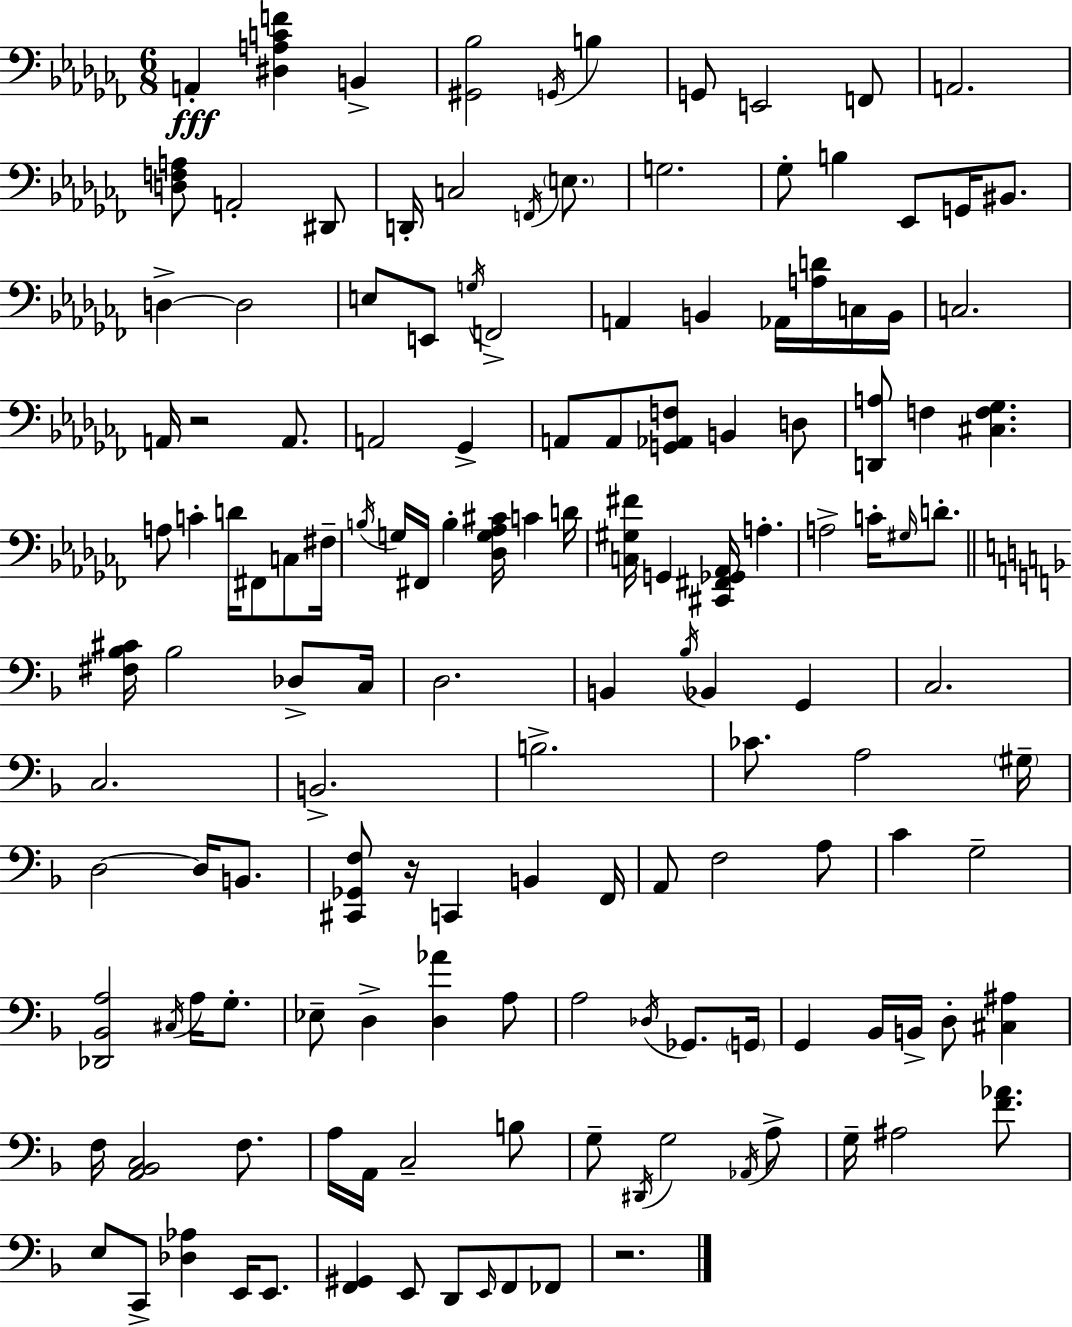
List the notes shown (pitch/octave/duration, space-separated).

A2/q [D#3,A3,C4,F4]/q B2/q [G#2,Bb3]/h {G2/s} B3/q G2/e E2/h F2/e A2/h. [D3,F3,A3]/e A2/h D#2/e D2/s C3/h {F2/s} E3/e. G3/h. Gb3/e B3/q Eb2/e G2/s B#2/e. D3/q D3/h E3/e E2/e {G3/s} F2/h A2/q B2/q Ab2/s [A3,D4]/s C3/s B2/s C3/h. A2/s R/h A2/e. A2/h Gb2/q A2/e A2/e [G2,Ab2,F3]/e B2/q D3/e [D2,A3]/e F3/q [C#3,F3,Gb3]/q. A3/e C4/q D4/s F#2/e C3/e F#3/s {B3/s} G3/s F#2/s B3/q [Db3,G3,Ab3,C#4]/s C4/q D4/s [C3,G#3,F#4]/s G2/q [C#2,F#2,Gb2,Ab2]/s A3/q. A3/h C4/s {G#3/s} D4/e. [F#3,Bb3,C#4]/s Bb3/h Db3/e C3/s D3/h. B2/q {Bb3/s} Bb2/q G2/q C3/h. C3/h. B2/h. B3/h. Cb4/e. A3/h G#3/s D3/h D3/s B2/e. [C#2,Gb2,F3]/e R/s C2/q B2/q F2/s A2/e F3/h A3/e C4/q G3/h [Db2,Bb2,A3]/h {C#3/s} A3/s G3/e. Eb3/e D3/q [D3,Ab4]/q A3/e A3/h {Db3/s} Gb2/e. G2/s G2/q Bb2/s B2/s D3/e [C#3,A#3]/q F3/s [A2,Bb2,C3]/h F3/e. A3/s A2/s C3/h B3/e G3/e {D#2/s} G3/h {Ab2/s} A3/e G3/s A#3/h [F4,Ab4]/e. E3/e C2/e [Db3,Ab3]/q E2/s E2/e. [F2,G#2]/q E2/e D2/e {E2/s} F2/e Fb2/e R/h.